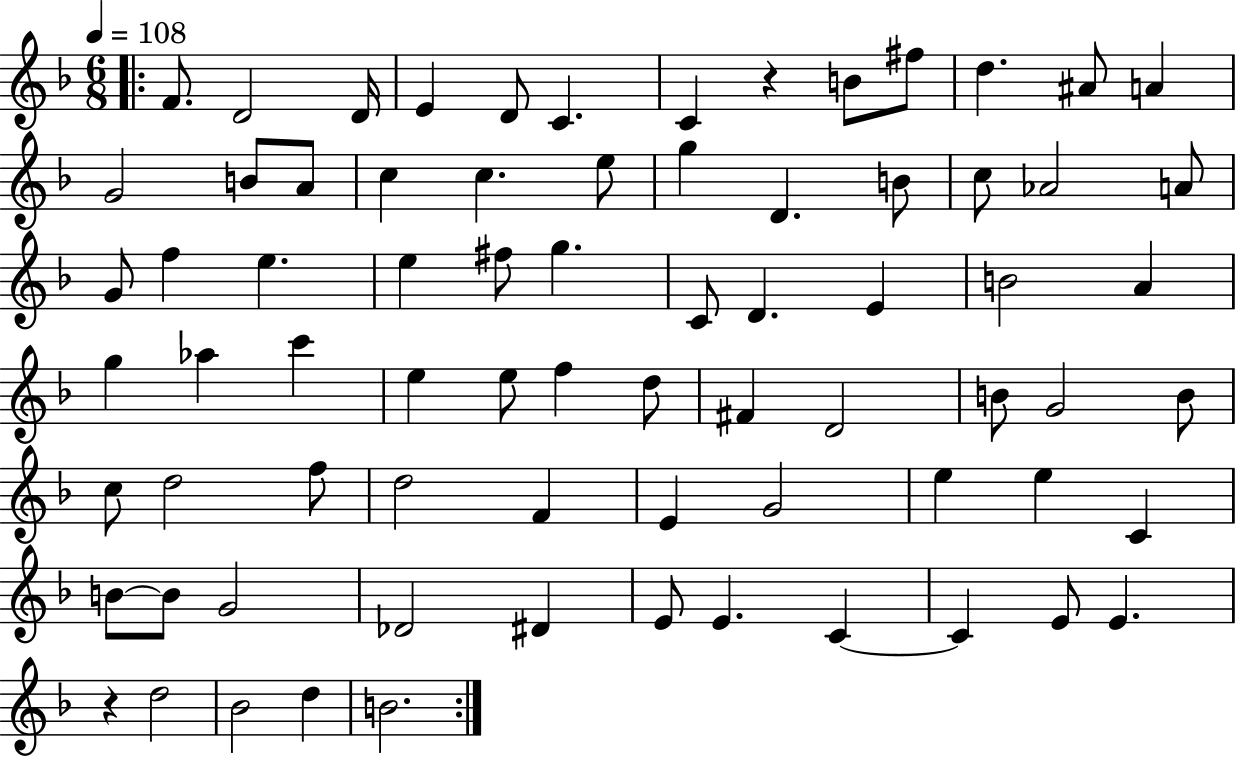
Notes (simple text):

F4/e. D4/h D4/s E4/q D4/e C4/q. C4/q R/q B4/e F#5/e D5/q. A#4/e A4/q G4/h B4/e A4/e C5/q C5/q. E5/e G5/q D4/q. B4/e C5/e Ab4/h A4/e G4/e F5/q E5/q. E5/q F#5/e G5/q. C4/e D4/q. E4/q B4/h A4/q G5/q Ab5/q C6/q E5/q E5/e F5/q D5/e F#4/q D4/h B4/e G4/h B4/e C5/e D5/h F5/e D5/h F4/q E4/q G4/h E5/q E5/q C4/q B4/e B4/e G4/h Db4/h D#4/q E4/e E4/q. C4/q C4/q E4/e E4/q. R/q D5/h Bb4/h D5/q B4/h.